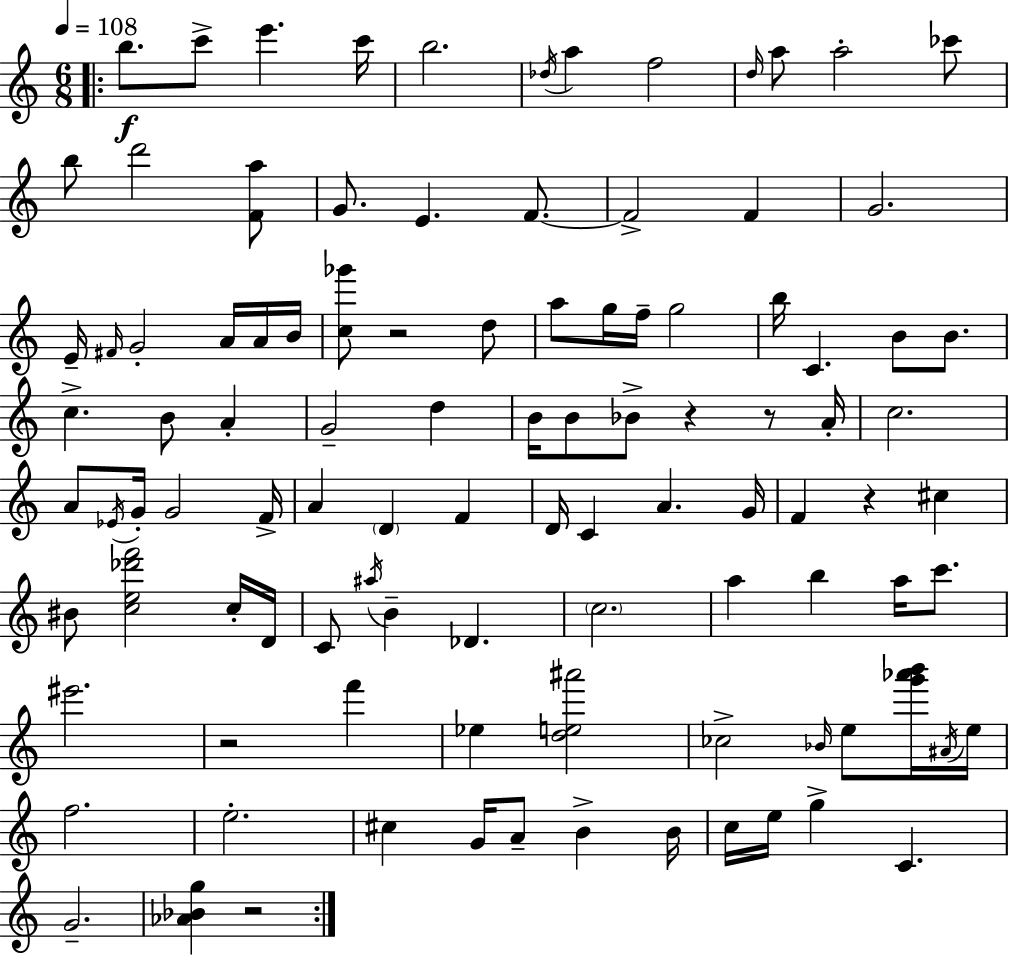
B5/e. C6/e E6/q. C6/s B5/h. {Db5/s} A5/q F5/h {D5/s} A5/e A5/h Cb6/e B5/e D6/h [F4,A5]/e G4/e. E4/q. F4/e. F4/h F4/q G4/h. E4/s {F#4/s} G4/h A4/s A4/s B4/s [C5,Gb6]/e R/h D5/e A5/e G5/s F5/s G5/h B5/s C4/q. B4/e B4/e. C5/q. B4/e A4/q G4/h D5/q B4/s B4/e Bb4/e R/q R/e A4/s C5/h. A4/e {Eb4/s} G4/s G4/h F4/s A4/q D4/q F4/q D4/s C4/q A4/q. G4/s F4/q R/q C#5/q B#4/e [C5,E5,Db6,F6]/h C5/s D4/s C4/e {A#5/s} B4/q Db4/q. C5/h. A5/q B5/q A5/s C6/e. E#6/h. R/h F6/q Eb5/q [D5,E5,A#6]/h Cb5/h {Bb4/s} E5/e [G6,Ab6,B6]/s {A#4/s} E5/s F5/h. E5/h. C#5/q G4/s A4/e B4/q B4/s C5/s E5/s G5/q C4/q. G4/h. [Ab4,Bb4,G5]/q R/h